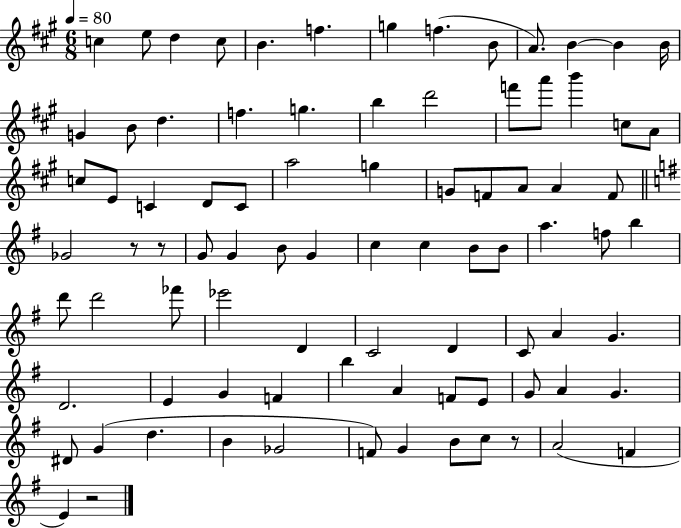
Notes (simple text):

C5/q E5/e D5/q C5/e B4/q. F5/q. G5/q F5/q. B4/e A4/e. B4/q B4/q B4/s G4/q B4/e D5/q. F5/q. G5/q. B5/q D6/h F6/e A6/e B6/q C5/e A4/e C5/e E4/e C4/q D4/e C4/e A5/h G5/q G4/e F4/e A4/e A4/q F4/e Gb4/h R/e R/e G4/e G4/q B4/e G4/q C5/q C5/q B4/e B4/e A5/q. F5/e B5/q D6/e D6/h Fb6/e Eb6/h D4/q C4/h D4/q C4/e A4/q G4/q. D4/h. E4/q G4/q F4/q B5/q A4/q F4/e E4/e G4/e A4/q G4/q. D#4/e G4/q D5/q. B4/q Gb4/h F4/e G4/q B4/e C5/e R/e A4/h F4/q E4/q R/h